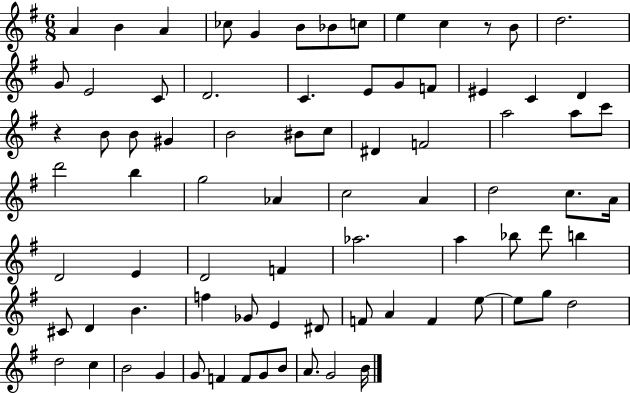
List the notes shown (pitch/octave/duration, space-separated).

A4/q B4/q A4/q Cb5/e G4/q B4/e Bb4/e C5/e E5/q C5/q R/e B4/e D5/h. G4/e E4/h C4/e D4/h. C4/q. E4/e G4/e F4/e E#4/q C4/q D4/q R/q B4/e B4/e G#4/q B4/h B#4/e C5/e D#4/q F4/h A5/h A5/e C6/e D6/h B5/q G5/h Ab4/q C5/h A4/q D5/h C5/e. A4/s D4/h E4/q D4/h F4/q Ab5/h. A5/q Bb5/e D6/e B5/q C#4/e D4/q B4/q. F5/q Gb4/e E4/q D#4/e F4/e A4/q F4/q E5/e E5/e G5/e D5/h D5/h C5/q B4/h G4/q G4/e F4/q F4/e G4/e B4/e A4/e. G4/h B4/s